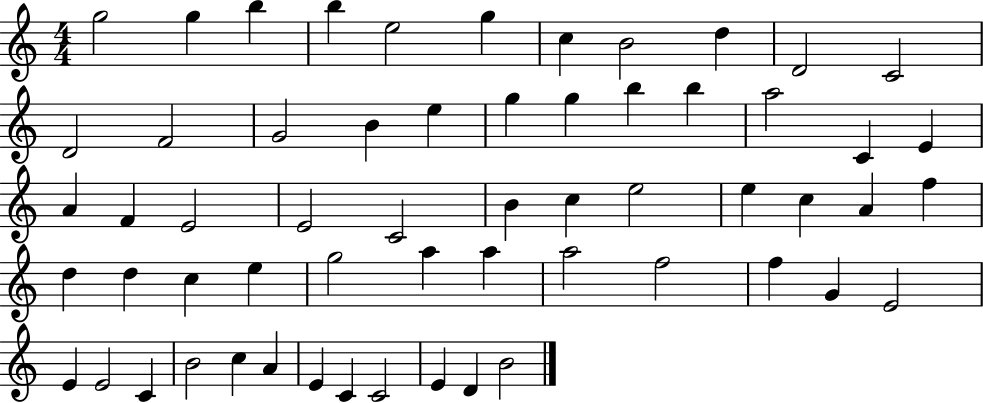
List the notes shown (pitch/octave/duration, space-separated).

G5/h G5/q B5/q B5/q E5/h G5/q C5/q B4/h D5/q D4/h C4/h D4/h F4/h G4/h B4/q E5/q G5/q G5/q B5/q B5/q A5/h C4/q E4/q A4/q F4/q E4/h E4/h C4/h B4/q C5/q E5/h E5/q C5/q A4/q F5/q D5/q D5/q C5/q E5/q G5/h A5/q A5/q A5/h F5/h F5/q G4/q E4/h E4/q E4/h C4/q B4/h C5/q A4/q E4/q C4/q C4/h E4/q D4/q B4/h